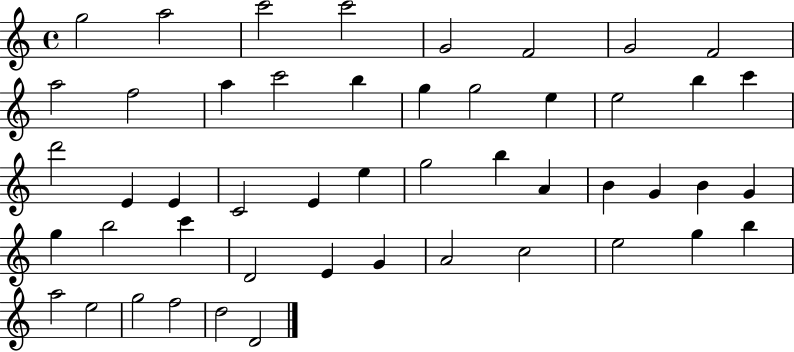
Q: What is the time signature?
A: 4/4